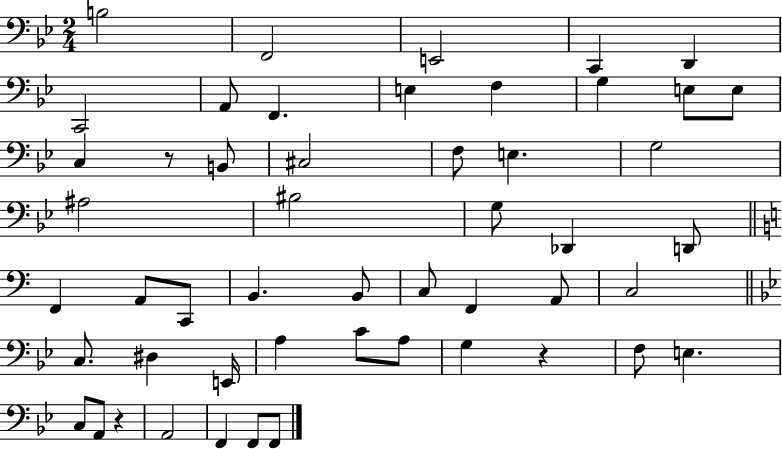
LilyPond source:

{
  \clef bass
  \numericTimeSignature
  \time 2/4
  \key bes \major
  b2 | f,2 | e,2 | c,4 d,4 | \break c,2 | a,8 f,4. | e4 f4 | g4 e8 e8 | \break c4 r8 b,8 | cis2 | f8 e4. | g2 | \break ais2 | bis2 | g8 des,4 d,8 | \bar "||" \break \key c \major f,4 a,8 c,8 | b,4. b,8 | c8 f,4 a,8 | c2 | \break \bar "||" \break \key g \minor c8. dis4 e,16 | a4 c'8 a8 | g4 r4 | f8 e4. | \break c8 a,8 r4 | a,2 | f,4 f,8 f,8 | \bar "|."
}